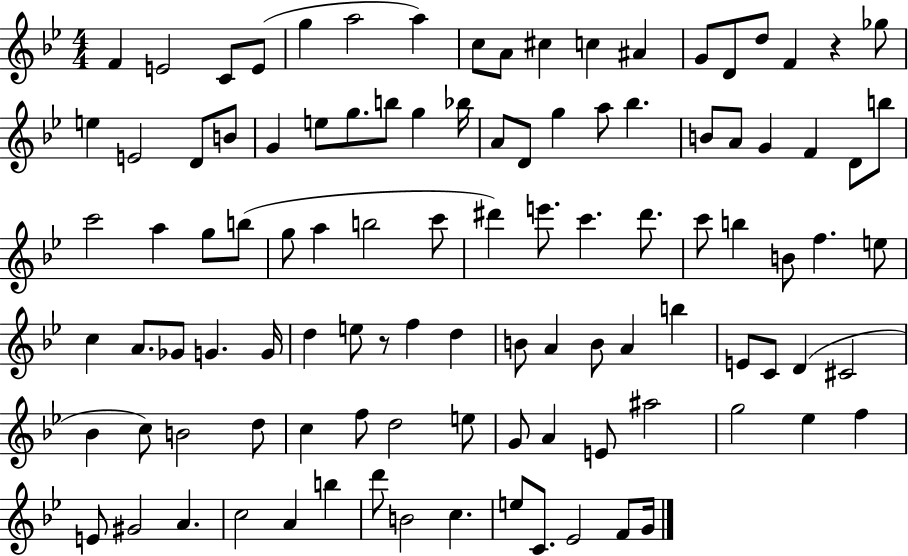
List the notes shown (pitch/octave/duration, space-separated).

F4/q E4/h C4/e E4/e G5/q A5/h A5/q C5/e A4/e C#5/q C5/q A#4/q G4/e D4/e D5/e F4/q R/q Gb5/e E5/q E4/h D4/e B4/e G4/q E5/e G5/e. B5/e G5/q Bb5/s A4/e D4/e G5/q A5/e Bb5/q. B4/e A4/e G4/q F4/q D4/e B5/e C6/h A5/q G5/e B5/e G5/e A5/q B5/h C6/e D#6/q E6/e. C6/q. D#6/e. C6/e B5/q B4/e F5/q. E5/e C5/q A4/e. Gb4/e G4/q. G4/s D5/q E5/e R/e F5/q D5/q B4/e A4/q B4/e A4/q B5/q E4/e C4/e D4/q C#4/h Bb4/q C5/e B4/h D5/e C5/q F5/e D5/h E5/e G4/e A4/q E4/e A#5/h G5/h Eb5/q F5/q E4/e G#4/h A4/q. C5/h A4/q B5/q D6/e B4/h C5/q. E5/e C4/e. Eb4/h F4/e G4/s